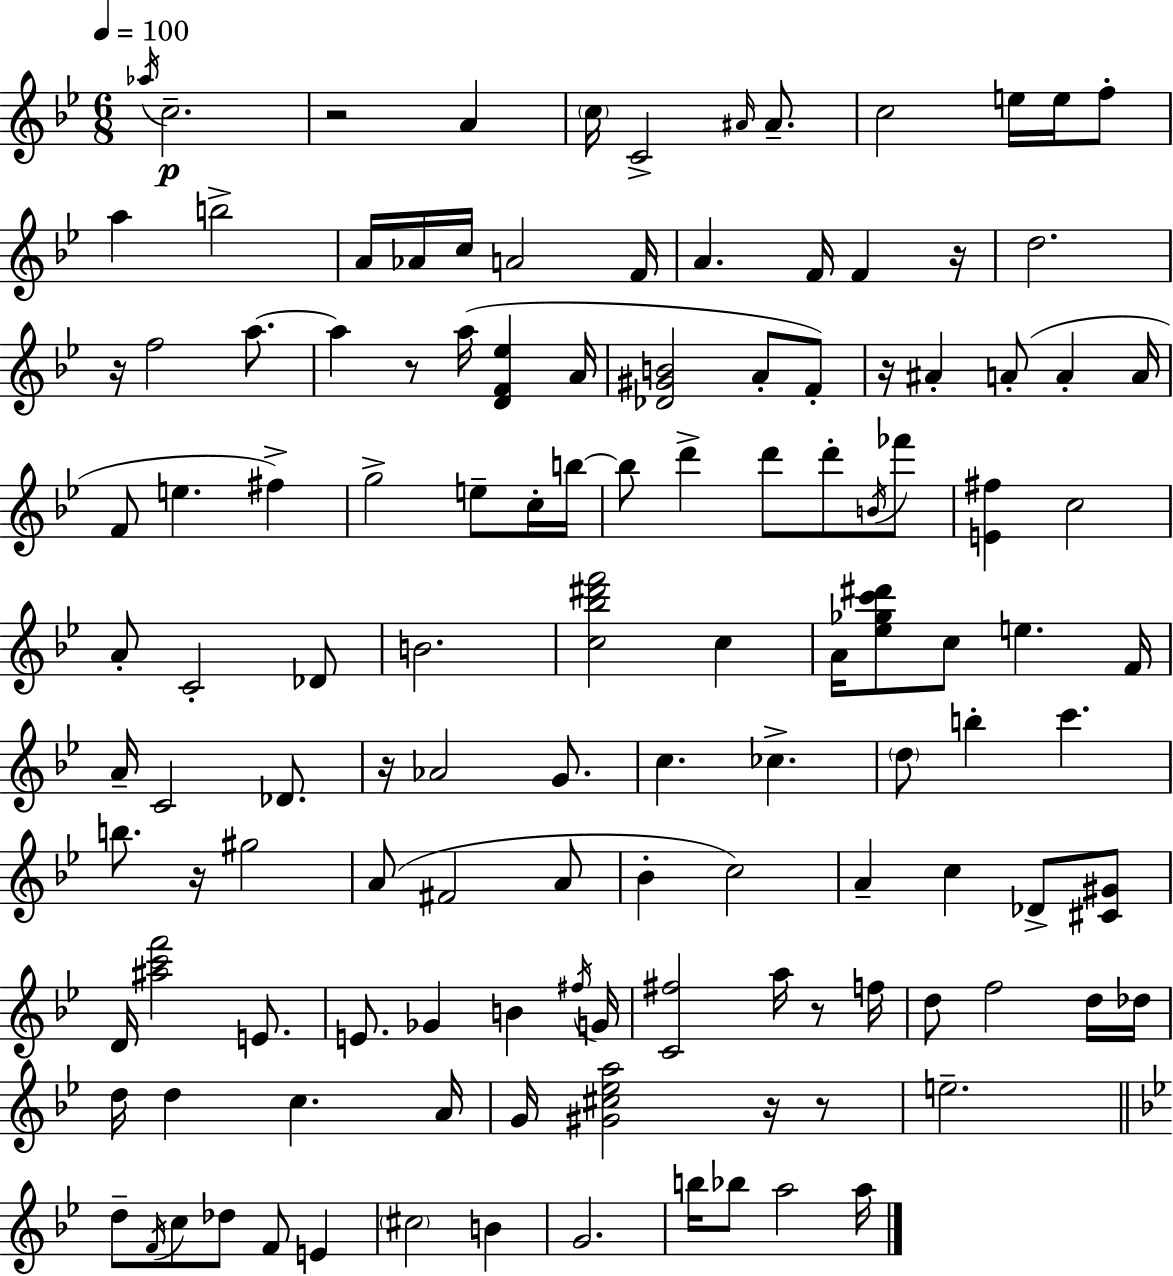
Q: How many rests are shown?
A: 10